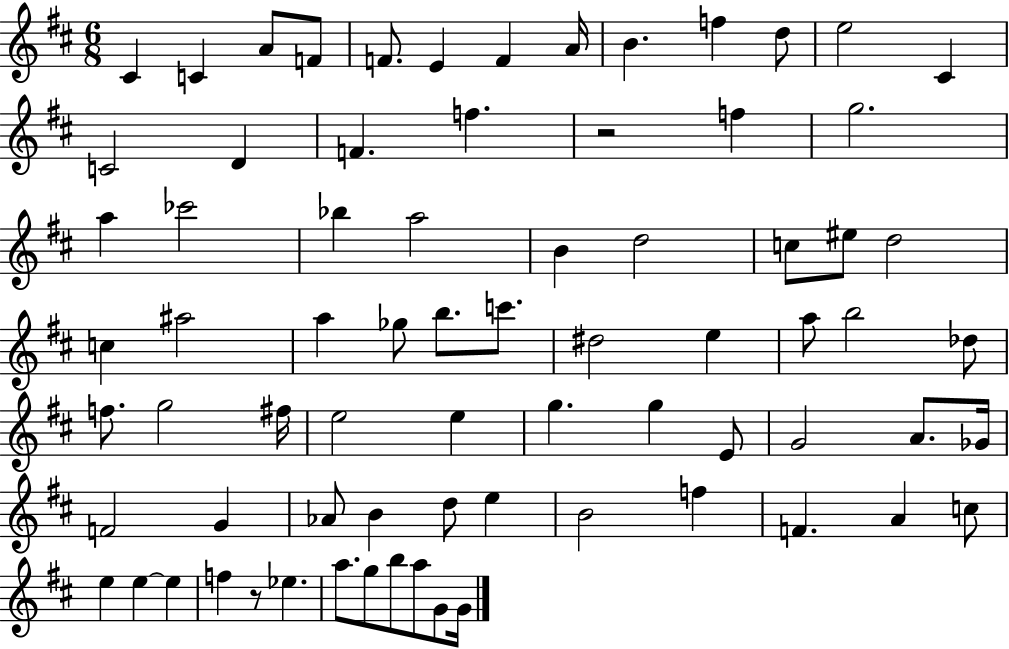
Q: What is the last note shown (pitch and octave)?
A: G4